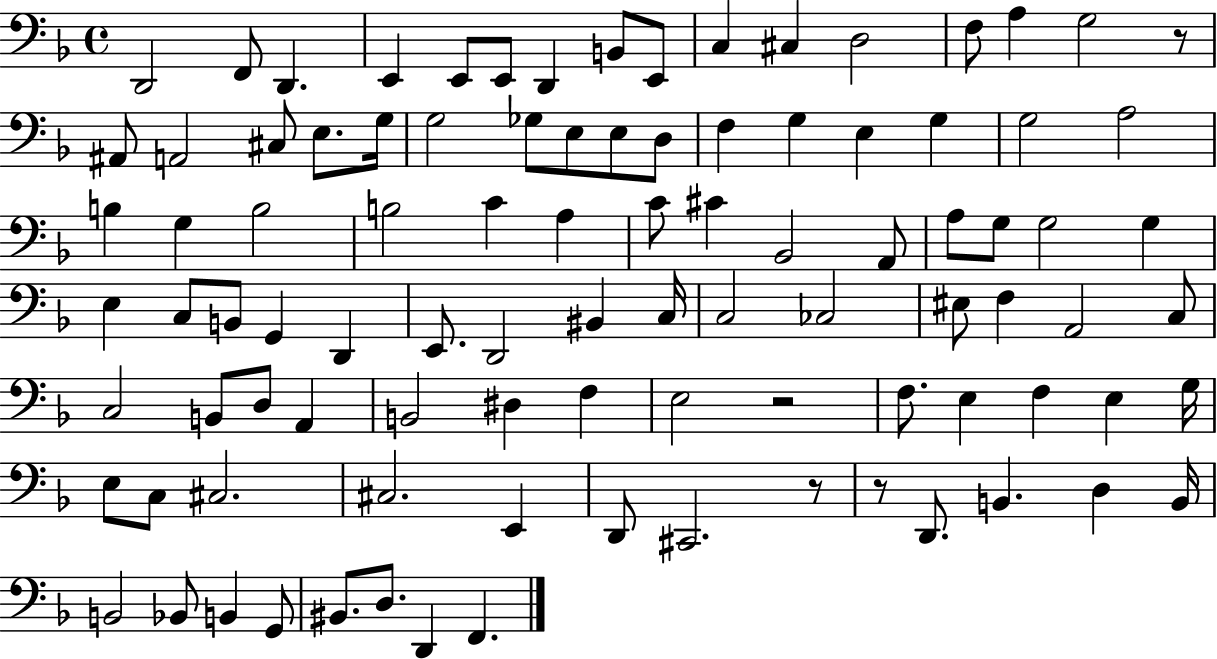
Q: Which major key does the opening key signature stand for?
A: F major